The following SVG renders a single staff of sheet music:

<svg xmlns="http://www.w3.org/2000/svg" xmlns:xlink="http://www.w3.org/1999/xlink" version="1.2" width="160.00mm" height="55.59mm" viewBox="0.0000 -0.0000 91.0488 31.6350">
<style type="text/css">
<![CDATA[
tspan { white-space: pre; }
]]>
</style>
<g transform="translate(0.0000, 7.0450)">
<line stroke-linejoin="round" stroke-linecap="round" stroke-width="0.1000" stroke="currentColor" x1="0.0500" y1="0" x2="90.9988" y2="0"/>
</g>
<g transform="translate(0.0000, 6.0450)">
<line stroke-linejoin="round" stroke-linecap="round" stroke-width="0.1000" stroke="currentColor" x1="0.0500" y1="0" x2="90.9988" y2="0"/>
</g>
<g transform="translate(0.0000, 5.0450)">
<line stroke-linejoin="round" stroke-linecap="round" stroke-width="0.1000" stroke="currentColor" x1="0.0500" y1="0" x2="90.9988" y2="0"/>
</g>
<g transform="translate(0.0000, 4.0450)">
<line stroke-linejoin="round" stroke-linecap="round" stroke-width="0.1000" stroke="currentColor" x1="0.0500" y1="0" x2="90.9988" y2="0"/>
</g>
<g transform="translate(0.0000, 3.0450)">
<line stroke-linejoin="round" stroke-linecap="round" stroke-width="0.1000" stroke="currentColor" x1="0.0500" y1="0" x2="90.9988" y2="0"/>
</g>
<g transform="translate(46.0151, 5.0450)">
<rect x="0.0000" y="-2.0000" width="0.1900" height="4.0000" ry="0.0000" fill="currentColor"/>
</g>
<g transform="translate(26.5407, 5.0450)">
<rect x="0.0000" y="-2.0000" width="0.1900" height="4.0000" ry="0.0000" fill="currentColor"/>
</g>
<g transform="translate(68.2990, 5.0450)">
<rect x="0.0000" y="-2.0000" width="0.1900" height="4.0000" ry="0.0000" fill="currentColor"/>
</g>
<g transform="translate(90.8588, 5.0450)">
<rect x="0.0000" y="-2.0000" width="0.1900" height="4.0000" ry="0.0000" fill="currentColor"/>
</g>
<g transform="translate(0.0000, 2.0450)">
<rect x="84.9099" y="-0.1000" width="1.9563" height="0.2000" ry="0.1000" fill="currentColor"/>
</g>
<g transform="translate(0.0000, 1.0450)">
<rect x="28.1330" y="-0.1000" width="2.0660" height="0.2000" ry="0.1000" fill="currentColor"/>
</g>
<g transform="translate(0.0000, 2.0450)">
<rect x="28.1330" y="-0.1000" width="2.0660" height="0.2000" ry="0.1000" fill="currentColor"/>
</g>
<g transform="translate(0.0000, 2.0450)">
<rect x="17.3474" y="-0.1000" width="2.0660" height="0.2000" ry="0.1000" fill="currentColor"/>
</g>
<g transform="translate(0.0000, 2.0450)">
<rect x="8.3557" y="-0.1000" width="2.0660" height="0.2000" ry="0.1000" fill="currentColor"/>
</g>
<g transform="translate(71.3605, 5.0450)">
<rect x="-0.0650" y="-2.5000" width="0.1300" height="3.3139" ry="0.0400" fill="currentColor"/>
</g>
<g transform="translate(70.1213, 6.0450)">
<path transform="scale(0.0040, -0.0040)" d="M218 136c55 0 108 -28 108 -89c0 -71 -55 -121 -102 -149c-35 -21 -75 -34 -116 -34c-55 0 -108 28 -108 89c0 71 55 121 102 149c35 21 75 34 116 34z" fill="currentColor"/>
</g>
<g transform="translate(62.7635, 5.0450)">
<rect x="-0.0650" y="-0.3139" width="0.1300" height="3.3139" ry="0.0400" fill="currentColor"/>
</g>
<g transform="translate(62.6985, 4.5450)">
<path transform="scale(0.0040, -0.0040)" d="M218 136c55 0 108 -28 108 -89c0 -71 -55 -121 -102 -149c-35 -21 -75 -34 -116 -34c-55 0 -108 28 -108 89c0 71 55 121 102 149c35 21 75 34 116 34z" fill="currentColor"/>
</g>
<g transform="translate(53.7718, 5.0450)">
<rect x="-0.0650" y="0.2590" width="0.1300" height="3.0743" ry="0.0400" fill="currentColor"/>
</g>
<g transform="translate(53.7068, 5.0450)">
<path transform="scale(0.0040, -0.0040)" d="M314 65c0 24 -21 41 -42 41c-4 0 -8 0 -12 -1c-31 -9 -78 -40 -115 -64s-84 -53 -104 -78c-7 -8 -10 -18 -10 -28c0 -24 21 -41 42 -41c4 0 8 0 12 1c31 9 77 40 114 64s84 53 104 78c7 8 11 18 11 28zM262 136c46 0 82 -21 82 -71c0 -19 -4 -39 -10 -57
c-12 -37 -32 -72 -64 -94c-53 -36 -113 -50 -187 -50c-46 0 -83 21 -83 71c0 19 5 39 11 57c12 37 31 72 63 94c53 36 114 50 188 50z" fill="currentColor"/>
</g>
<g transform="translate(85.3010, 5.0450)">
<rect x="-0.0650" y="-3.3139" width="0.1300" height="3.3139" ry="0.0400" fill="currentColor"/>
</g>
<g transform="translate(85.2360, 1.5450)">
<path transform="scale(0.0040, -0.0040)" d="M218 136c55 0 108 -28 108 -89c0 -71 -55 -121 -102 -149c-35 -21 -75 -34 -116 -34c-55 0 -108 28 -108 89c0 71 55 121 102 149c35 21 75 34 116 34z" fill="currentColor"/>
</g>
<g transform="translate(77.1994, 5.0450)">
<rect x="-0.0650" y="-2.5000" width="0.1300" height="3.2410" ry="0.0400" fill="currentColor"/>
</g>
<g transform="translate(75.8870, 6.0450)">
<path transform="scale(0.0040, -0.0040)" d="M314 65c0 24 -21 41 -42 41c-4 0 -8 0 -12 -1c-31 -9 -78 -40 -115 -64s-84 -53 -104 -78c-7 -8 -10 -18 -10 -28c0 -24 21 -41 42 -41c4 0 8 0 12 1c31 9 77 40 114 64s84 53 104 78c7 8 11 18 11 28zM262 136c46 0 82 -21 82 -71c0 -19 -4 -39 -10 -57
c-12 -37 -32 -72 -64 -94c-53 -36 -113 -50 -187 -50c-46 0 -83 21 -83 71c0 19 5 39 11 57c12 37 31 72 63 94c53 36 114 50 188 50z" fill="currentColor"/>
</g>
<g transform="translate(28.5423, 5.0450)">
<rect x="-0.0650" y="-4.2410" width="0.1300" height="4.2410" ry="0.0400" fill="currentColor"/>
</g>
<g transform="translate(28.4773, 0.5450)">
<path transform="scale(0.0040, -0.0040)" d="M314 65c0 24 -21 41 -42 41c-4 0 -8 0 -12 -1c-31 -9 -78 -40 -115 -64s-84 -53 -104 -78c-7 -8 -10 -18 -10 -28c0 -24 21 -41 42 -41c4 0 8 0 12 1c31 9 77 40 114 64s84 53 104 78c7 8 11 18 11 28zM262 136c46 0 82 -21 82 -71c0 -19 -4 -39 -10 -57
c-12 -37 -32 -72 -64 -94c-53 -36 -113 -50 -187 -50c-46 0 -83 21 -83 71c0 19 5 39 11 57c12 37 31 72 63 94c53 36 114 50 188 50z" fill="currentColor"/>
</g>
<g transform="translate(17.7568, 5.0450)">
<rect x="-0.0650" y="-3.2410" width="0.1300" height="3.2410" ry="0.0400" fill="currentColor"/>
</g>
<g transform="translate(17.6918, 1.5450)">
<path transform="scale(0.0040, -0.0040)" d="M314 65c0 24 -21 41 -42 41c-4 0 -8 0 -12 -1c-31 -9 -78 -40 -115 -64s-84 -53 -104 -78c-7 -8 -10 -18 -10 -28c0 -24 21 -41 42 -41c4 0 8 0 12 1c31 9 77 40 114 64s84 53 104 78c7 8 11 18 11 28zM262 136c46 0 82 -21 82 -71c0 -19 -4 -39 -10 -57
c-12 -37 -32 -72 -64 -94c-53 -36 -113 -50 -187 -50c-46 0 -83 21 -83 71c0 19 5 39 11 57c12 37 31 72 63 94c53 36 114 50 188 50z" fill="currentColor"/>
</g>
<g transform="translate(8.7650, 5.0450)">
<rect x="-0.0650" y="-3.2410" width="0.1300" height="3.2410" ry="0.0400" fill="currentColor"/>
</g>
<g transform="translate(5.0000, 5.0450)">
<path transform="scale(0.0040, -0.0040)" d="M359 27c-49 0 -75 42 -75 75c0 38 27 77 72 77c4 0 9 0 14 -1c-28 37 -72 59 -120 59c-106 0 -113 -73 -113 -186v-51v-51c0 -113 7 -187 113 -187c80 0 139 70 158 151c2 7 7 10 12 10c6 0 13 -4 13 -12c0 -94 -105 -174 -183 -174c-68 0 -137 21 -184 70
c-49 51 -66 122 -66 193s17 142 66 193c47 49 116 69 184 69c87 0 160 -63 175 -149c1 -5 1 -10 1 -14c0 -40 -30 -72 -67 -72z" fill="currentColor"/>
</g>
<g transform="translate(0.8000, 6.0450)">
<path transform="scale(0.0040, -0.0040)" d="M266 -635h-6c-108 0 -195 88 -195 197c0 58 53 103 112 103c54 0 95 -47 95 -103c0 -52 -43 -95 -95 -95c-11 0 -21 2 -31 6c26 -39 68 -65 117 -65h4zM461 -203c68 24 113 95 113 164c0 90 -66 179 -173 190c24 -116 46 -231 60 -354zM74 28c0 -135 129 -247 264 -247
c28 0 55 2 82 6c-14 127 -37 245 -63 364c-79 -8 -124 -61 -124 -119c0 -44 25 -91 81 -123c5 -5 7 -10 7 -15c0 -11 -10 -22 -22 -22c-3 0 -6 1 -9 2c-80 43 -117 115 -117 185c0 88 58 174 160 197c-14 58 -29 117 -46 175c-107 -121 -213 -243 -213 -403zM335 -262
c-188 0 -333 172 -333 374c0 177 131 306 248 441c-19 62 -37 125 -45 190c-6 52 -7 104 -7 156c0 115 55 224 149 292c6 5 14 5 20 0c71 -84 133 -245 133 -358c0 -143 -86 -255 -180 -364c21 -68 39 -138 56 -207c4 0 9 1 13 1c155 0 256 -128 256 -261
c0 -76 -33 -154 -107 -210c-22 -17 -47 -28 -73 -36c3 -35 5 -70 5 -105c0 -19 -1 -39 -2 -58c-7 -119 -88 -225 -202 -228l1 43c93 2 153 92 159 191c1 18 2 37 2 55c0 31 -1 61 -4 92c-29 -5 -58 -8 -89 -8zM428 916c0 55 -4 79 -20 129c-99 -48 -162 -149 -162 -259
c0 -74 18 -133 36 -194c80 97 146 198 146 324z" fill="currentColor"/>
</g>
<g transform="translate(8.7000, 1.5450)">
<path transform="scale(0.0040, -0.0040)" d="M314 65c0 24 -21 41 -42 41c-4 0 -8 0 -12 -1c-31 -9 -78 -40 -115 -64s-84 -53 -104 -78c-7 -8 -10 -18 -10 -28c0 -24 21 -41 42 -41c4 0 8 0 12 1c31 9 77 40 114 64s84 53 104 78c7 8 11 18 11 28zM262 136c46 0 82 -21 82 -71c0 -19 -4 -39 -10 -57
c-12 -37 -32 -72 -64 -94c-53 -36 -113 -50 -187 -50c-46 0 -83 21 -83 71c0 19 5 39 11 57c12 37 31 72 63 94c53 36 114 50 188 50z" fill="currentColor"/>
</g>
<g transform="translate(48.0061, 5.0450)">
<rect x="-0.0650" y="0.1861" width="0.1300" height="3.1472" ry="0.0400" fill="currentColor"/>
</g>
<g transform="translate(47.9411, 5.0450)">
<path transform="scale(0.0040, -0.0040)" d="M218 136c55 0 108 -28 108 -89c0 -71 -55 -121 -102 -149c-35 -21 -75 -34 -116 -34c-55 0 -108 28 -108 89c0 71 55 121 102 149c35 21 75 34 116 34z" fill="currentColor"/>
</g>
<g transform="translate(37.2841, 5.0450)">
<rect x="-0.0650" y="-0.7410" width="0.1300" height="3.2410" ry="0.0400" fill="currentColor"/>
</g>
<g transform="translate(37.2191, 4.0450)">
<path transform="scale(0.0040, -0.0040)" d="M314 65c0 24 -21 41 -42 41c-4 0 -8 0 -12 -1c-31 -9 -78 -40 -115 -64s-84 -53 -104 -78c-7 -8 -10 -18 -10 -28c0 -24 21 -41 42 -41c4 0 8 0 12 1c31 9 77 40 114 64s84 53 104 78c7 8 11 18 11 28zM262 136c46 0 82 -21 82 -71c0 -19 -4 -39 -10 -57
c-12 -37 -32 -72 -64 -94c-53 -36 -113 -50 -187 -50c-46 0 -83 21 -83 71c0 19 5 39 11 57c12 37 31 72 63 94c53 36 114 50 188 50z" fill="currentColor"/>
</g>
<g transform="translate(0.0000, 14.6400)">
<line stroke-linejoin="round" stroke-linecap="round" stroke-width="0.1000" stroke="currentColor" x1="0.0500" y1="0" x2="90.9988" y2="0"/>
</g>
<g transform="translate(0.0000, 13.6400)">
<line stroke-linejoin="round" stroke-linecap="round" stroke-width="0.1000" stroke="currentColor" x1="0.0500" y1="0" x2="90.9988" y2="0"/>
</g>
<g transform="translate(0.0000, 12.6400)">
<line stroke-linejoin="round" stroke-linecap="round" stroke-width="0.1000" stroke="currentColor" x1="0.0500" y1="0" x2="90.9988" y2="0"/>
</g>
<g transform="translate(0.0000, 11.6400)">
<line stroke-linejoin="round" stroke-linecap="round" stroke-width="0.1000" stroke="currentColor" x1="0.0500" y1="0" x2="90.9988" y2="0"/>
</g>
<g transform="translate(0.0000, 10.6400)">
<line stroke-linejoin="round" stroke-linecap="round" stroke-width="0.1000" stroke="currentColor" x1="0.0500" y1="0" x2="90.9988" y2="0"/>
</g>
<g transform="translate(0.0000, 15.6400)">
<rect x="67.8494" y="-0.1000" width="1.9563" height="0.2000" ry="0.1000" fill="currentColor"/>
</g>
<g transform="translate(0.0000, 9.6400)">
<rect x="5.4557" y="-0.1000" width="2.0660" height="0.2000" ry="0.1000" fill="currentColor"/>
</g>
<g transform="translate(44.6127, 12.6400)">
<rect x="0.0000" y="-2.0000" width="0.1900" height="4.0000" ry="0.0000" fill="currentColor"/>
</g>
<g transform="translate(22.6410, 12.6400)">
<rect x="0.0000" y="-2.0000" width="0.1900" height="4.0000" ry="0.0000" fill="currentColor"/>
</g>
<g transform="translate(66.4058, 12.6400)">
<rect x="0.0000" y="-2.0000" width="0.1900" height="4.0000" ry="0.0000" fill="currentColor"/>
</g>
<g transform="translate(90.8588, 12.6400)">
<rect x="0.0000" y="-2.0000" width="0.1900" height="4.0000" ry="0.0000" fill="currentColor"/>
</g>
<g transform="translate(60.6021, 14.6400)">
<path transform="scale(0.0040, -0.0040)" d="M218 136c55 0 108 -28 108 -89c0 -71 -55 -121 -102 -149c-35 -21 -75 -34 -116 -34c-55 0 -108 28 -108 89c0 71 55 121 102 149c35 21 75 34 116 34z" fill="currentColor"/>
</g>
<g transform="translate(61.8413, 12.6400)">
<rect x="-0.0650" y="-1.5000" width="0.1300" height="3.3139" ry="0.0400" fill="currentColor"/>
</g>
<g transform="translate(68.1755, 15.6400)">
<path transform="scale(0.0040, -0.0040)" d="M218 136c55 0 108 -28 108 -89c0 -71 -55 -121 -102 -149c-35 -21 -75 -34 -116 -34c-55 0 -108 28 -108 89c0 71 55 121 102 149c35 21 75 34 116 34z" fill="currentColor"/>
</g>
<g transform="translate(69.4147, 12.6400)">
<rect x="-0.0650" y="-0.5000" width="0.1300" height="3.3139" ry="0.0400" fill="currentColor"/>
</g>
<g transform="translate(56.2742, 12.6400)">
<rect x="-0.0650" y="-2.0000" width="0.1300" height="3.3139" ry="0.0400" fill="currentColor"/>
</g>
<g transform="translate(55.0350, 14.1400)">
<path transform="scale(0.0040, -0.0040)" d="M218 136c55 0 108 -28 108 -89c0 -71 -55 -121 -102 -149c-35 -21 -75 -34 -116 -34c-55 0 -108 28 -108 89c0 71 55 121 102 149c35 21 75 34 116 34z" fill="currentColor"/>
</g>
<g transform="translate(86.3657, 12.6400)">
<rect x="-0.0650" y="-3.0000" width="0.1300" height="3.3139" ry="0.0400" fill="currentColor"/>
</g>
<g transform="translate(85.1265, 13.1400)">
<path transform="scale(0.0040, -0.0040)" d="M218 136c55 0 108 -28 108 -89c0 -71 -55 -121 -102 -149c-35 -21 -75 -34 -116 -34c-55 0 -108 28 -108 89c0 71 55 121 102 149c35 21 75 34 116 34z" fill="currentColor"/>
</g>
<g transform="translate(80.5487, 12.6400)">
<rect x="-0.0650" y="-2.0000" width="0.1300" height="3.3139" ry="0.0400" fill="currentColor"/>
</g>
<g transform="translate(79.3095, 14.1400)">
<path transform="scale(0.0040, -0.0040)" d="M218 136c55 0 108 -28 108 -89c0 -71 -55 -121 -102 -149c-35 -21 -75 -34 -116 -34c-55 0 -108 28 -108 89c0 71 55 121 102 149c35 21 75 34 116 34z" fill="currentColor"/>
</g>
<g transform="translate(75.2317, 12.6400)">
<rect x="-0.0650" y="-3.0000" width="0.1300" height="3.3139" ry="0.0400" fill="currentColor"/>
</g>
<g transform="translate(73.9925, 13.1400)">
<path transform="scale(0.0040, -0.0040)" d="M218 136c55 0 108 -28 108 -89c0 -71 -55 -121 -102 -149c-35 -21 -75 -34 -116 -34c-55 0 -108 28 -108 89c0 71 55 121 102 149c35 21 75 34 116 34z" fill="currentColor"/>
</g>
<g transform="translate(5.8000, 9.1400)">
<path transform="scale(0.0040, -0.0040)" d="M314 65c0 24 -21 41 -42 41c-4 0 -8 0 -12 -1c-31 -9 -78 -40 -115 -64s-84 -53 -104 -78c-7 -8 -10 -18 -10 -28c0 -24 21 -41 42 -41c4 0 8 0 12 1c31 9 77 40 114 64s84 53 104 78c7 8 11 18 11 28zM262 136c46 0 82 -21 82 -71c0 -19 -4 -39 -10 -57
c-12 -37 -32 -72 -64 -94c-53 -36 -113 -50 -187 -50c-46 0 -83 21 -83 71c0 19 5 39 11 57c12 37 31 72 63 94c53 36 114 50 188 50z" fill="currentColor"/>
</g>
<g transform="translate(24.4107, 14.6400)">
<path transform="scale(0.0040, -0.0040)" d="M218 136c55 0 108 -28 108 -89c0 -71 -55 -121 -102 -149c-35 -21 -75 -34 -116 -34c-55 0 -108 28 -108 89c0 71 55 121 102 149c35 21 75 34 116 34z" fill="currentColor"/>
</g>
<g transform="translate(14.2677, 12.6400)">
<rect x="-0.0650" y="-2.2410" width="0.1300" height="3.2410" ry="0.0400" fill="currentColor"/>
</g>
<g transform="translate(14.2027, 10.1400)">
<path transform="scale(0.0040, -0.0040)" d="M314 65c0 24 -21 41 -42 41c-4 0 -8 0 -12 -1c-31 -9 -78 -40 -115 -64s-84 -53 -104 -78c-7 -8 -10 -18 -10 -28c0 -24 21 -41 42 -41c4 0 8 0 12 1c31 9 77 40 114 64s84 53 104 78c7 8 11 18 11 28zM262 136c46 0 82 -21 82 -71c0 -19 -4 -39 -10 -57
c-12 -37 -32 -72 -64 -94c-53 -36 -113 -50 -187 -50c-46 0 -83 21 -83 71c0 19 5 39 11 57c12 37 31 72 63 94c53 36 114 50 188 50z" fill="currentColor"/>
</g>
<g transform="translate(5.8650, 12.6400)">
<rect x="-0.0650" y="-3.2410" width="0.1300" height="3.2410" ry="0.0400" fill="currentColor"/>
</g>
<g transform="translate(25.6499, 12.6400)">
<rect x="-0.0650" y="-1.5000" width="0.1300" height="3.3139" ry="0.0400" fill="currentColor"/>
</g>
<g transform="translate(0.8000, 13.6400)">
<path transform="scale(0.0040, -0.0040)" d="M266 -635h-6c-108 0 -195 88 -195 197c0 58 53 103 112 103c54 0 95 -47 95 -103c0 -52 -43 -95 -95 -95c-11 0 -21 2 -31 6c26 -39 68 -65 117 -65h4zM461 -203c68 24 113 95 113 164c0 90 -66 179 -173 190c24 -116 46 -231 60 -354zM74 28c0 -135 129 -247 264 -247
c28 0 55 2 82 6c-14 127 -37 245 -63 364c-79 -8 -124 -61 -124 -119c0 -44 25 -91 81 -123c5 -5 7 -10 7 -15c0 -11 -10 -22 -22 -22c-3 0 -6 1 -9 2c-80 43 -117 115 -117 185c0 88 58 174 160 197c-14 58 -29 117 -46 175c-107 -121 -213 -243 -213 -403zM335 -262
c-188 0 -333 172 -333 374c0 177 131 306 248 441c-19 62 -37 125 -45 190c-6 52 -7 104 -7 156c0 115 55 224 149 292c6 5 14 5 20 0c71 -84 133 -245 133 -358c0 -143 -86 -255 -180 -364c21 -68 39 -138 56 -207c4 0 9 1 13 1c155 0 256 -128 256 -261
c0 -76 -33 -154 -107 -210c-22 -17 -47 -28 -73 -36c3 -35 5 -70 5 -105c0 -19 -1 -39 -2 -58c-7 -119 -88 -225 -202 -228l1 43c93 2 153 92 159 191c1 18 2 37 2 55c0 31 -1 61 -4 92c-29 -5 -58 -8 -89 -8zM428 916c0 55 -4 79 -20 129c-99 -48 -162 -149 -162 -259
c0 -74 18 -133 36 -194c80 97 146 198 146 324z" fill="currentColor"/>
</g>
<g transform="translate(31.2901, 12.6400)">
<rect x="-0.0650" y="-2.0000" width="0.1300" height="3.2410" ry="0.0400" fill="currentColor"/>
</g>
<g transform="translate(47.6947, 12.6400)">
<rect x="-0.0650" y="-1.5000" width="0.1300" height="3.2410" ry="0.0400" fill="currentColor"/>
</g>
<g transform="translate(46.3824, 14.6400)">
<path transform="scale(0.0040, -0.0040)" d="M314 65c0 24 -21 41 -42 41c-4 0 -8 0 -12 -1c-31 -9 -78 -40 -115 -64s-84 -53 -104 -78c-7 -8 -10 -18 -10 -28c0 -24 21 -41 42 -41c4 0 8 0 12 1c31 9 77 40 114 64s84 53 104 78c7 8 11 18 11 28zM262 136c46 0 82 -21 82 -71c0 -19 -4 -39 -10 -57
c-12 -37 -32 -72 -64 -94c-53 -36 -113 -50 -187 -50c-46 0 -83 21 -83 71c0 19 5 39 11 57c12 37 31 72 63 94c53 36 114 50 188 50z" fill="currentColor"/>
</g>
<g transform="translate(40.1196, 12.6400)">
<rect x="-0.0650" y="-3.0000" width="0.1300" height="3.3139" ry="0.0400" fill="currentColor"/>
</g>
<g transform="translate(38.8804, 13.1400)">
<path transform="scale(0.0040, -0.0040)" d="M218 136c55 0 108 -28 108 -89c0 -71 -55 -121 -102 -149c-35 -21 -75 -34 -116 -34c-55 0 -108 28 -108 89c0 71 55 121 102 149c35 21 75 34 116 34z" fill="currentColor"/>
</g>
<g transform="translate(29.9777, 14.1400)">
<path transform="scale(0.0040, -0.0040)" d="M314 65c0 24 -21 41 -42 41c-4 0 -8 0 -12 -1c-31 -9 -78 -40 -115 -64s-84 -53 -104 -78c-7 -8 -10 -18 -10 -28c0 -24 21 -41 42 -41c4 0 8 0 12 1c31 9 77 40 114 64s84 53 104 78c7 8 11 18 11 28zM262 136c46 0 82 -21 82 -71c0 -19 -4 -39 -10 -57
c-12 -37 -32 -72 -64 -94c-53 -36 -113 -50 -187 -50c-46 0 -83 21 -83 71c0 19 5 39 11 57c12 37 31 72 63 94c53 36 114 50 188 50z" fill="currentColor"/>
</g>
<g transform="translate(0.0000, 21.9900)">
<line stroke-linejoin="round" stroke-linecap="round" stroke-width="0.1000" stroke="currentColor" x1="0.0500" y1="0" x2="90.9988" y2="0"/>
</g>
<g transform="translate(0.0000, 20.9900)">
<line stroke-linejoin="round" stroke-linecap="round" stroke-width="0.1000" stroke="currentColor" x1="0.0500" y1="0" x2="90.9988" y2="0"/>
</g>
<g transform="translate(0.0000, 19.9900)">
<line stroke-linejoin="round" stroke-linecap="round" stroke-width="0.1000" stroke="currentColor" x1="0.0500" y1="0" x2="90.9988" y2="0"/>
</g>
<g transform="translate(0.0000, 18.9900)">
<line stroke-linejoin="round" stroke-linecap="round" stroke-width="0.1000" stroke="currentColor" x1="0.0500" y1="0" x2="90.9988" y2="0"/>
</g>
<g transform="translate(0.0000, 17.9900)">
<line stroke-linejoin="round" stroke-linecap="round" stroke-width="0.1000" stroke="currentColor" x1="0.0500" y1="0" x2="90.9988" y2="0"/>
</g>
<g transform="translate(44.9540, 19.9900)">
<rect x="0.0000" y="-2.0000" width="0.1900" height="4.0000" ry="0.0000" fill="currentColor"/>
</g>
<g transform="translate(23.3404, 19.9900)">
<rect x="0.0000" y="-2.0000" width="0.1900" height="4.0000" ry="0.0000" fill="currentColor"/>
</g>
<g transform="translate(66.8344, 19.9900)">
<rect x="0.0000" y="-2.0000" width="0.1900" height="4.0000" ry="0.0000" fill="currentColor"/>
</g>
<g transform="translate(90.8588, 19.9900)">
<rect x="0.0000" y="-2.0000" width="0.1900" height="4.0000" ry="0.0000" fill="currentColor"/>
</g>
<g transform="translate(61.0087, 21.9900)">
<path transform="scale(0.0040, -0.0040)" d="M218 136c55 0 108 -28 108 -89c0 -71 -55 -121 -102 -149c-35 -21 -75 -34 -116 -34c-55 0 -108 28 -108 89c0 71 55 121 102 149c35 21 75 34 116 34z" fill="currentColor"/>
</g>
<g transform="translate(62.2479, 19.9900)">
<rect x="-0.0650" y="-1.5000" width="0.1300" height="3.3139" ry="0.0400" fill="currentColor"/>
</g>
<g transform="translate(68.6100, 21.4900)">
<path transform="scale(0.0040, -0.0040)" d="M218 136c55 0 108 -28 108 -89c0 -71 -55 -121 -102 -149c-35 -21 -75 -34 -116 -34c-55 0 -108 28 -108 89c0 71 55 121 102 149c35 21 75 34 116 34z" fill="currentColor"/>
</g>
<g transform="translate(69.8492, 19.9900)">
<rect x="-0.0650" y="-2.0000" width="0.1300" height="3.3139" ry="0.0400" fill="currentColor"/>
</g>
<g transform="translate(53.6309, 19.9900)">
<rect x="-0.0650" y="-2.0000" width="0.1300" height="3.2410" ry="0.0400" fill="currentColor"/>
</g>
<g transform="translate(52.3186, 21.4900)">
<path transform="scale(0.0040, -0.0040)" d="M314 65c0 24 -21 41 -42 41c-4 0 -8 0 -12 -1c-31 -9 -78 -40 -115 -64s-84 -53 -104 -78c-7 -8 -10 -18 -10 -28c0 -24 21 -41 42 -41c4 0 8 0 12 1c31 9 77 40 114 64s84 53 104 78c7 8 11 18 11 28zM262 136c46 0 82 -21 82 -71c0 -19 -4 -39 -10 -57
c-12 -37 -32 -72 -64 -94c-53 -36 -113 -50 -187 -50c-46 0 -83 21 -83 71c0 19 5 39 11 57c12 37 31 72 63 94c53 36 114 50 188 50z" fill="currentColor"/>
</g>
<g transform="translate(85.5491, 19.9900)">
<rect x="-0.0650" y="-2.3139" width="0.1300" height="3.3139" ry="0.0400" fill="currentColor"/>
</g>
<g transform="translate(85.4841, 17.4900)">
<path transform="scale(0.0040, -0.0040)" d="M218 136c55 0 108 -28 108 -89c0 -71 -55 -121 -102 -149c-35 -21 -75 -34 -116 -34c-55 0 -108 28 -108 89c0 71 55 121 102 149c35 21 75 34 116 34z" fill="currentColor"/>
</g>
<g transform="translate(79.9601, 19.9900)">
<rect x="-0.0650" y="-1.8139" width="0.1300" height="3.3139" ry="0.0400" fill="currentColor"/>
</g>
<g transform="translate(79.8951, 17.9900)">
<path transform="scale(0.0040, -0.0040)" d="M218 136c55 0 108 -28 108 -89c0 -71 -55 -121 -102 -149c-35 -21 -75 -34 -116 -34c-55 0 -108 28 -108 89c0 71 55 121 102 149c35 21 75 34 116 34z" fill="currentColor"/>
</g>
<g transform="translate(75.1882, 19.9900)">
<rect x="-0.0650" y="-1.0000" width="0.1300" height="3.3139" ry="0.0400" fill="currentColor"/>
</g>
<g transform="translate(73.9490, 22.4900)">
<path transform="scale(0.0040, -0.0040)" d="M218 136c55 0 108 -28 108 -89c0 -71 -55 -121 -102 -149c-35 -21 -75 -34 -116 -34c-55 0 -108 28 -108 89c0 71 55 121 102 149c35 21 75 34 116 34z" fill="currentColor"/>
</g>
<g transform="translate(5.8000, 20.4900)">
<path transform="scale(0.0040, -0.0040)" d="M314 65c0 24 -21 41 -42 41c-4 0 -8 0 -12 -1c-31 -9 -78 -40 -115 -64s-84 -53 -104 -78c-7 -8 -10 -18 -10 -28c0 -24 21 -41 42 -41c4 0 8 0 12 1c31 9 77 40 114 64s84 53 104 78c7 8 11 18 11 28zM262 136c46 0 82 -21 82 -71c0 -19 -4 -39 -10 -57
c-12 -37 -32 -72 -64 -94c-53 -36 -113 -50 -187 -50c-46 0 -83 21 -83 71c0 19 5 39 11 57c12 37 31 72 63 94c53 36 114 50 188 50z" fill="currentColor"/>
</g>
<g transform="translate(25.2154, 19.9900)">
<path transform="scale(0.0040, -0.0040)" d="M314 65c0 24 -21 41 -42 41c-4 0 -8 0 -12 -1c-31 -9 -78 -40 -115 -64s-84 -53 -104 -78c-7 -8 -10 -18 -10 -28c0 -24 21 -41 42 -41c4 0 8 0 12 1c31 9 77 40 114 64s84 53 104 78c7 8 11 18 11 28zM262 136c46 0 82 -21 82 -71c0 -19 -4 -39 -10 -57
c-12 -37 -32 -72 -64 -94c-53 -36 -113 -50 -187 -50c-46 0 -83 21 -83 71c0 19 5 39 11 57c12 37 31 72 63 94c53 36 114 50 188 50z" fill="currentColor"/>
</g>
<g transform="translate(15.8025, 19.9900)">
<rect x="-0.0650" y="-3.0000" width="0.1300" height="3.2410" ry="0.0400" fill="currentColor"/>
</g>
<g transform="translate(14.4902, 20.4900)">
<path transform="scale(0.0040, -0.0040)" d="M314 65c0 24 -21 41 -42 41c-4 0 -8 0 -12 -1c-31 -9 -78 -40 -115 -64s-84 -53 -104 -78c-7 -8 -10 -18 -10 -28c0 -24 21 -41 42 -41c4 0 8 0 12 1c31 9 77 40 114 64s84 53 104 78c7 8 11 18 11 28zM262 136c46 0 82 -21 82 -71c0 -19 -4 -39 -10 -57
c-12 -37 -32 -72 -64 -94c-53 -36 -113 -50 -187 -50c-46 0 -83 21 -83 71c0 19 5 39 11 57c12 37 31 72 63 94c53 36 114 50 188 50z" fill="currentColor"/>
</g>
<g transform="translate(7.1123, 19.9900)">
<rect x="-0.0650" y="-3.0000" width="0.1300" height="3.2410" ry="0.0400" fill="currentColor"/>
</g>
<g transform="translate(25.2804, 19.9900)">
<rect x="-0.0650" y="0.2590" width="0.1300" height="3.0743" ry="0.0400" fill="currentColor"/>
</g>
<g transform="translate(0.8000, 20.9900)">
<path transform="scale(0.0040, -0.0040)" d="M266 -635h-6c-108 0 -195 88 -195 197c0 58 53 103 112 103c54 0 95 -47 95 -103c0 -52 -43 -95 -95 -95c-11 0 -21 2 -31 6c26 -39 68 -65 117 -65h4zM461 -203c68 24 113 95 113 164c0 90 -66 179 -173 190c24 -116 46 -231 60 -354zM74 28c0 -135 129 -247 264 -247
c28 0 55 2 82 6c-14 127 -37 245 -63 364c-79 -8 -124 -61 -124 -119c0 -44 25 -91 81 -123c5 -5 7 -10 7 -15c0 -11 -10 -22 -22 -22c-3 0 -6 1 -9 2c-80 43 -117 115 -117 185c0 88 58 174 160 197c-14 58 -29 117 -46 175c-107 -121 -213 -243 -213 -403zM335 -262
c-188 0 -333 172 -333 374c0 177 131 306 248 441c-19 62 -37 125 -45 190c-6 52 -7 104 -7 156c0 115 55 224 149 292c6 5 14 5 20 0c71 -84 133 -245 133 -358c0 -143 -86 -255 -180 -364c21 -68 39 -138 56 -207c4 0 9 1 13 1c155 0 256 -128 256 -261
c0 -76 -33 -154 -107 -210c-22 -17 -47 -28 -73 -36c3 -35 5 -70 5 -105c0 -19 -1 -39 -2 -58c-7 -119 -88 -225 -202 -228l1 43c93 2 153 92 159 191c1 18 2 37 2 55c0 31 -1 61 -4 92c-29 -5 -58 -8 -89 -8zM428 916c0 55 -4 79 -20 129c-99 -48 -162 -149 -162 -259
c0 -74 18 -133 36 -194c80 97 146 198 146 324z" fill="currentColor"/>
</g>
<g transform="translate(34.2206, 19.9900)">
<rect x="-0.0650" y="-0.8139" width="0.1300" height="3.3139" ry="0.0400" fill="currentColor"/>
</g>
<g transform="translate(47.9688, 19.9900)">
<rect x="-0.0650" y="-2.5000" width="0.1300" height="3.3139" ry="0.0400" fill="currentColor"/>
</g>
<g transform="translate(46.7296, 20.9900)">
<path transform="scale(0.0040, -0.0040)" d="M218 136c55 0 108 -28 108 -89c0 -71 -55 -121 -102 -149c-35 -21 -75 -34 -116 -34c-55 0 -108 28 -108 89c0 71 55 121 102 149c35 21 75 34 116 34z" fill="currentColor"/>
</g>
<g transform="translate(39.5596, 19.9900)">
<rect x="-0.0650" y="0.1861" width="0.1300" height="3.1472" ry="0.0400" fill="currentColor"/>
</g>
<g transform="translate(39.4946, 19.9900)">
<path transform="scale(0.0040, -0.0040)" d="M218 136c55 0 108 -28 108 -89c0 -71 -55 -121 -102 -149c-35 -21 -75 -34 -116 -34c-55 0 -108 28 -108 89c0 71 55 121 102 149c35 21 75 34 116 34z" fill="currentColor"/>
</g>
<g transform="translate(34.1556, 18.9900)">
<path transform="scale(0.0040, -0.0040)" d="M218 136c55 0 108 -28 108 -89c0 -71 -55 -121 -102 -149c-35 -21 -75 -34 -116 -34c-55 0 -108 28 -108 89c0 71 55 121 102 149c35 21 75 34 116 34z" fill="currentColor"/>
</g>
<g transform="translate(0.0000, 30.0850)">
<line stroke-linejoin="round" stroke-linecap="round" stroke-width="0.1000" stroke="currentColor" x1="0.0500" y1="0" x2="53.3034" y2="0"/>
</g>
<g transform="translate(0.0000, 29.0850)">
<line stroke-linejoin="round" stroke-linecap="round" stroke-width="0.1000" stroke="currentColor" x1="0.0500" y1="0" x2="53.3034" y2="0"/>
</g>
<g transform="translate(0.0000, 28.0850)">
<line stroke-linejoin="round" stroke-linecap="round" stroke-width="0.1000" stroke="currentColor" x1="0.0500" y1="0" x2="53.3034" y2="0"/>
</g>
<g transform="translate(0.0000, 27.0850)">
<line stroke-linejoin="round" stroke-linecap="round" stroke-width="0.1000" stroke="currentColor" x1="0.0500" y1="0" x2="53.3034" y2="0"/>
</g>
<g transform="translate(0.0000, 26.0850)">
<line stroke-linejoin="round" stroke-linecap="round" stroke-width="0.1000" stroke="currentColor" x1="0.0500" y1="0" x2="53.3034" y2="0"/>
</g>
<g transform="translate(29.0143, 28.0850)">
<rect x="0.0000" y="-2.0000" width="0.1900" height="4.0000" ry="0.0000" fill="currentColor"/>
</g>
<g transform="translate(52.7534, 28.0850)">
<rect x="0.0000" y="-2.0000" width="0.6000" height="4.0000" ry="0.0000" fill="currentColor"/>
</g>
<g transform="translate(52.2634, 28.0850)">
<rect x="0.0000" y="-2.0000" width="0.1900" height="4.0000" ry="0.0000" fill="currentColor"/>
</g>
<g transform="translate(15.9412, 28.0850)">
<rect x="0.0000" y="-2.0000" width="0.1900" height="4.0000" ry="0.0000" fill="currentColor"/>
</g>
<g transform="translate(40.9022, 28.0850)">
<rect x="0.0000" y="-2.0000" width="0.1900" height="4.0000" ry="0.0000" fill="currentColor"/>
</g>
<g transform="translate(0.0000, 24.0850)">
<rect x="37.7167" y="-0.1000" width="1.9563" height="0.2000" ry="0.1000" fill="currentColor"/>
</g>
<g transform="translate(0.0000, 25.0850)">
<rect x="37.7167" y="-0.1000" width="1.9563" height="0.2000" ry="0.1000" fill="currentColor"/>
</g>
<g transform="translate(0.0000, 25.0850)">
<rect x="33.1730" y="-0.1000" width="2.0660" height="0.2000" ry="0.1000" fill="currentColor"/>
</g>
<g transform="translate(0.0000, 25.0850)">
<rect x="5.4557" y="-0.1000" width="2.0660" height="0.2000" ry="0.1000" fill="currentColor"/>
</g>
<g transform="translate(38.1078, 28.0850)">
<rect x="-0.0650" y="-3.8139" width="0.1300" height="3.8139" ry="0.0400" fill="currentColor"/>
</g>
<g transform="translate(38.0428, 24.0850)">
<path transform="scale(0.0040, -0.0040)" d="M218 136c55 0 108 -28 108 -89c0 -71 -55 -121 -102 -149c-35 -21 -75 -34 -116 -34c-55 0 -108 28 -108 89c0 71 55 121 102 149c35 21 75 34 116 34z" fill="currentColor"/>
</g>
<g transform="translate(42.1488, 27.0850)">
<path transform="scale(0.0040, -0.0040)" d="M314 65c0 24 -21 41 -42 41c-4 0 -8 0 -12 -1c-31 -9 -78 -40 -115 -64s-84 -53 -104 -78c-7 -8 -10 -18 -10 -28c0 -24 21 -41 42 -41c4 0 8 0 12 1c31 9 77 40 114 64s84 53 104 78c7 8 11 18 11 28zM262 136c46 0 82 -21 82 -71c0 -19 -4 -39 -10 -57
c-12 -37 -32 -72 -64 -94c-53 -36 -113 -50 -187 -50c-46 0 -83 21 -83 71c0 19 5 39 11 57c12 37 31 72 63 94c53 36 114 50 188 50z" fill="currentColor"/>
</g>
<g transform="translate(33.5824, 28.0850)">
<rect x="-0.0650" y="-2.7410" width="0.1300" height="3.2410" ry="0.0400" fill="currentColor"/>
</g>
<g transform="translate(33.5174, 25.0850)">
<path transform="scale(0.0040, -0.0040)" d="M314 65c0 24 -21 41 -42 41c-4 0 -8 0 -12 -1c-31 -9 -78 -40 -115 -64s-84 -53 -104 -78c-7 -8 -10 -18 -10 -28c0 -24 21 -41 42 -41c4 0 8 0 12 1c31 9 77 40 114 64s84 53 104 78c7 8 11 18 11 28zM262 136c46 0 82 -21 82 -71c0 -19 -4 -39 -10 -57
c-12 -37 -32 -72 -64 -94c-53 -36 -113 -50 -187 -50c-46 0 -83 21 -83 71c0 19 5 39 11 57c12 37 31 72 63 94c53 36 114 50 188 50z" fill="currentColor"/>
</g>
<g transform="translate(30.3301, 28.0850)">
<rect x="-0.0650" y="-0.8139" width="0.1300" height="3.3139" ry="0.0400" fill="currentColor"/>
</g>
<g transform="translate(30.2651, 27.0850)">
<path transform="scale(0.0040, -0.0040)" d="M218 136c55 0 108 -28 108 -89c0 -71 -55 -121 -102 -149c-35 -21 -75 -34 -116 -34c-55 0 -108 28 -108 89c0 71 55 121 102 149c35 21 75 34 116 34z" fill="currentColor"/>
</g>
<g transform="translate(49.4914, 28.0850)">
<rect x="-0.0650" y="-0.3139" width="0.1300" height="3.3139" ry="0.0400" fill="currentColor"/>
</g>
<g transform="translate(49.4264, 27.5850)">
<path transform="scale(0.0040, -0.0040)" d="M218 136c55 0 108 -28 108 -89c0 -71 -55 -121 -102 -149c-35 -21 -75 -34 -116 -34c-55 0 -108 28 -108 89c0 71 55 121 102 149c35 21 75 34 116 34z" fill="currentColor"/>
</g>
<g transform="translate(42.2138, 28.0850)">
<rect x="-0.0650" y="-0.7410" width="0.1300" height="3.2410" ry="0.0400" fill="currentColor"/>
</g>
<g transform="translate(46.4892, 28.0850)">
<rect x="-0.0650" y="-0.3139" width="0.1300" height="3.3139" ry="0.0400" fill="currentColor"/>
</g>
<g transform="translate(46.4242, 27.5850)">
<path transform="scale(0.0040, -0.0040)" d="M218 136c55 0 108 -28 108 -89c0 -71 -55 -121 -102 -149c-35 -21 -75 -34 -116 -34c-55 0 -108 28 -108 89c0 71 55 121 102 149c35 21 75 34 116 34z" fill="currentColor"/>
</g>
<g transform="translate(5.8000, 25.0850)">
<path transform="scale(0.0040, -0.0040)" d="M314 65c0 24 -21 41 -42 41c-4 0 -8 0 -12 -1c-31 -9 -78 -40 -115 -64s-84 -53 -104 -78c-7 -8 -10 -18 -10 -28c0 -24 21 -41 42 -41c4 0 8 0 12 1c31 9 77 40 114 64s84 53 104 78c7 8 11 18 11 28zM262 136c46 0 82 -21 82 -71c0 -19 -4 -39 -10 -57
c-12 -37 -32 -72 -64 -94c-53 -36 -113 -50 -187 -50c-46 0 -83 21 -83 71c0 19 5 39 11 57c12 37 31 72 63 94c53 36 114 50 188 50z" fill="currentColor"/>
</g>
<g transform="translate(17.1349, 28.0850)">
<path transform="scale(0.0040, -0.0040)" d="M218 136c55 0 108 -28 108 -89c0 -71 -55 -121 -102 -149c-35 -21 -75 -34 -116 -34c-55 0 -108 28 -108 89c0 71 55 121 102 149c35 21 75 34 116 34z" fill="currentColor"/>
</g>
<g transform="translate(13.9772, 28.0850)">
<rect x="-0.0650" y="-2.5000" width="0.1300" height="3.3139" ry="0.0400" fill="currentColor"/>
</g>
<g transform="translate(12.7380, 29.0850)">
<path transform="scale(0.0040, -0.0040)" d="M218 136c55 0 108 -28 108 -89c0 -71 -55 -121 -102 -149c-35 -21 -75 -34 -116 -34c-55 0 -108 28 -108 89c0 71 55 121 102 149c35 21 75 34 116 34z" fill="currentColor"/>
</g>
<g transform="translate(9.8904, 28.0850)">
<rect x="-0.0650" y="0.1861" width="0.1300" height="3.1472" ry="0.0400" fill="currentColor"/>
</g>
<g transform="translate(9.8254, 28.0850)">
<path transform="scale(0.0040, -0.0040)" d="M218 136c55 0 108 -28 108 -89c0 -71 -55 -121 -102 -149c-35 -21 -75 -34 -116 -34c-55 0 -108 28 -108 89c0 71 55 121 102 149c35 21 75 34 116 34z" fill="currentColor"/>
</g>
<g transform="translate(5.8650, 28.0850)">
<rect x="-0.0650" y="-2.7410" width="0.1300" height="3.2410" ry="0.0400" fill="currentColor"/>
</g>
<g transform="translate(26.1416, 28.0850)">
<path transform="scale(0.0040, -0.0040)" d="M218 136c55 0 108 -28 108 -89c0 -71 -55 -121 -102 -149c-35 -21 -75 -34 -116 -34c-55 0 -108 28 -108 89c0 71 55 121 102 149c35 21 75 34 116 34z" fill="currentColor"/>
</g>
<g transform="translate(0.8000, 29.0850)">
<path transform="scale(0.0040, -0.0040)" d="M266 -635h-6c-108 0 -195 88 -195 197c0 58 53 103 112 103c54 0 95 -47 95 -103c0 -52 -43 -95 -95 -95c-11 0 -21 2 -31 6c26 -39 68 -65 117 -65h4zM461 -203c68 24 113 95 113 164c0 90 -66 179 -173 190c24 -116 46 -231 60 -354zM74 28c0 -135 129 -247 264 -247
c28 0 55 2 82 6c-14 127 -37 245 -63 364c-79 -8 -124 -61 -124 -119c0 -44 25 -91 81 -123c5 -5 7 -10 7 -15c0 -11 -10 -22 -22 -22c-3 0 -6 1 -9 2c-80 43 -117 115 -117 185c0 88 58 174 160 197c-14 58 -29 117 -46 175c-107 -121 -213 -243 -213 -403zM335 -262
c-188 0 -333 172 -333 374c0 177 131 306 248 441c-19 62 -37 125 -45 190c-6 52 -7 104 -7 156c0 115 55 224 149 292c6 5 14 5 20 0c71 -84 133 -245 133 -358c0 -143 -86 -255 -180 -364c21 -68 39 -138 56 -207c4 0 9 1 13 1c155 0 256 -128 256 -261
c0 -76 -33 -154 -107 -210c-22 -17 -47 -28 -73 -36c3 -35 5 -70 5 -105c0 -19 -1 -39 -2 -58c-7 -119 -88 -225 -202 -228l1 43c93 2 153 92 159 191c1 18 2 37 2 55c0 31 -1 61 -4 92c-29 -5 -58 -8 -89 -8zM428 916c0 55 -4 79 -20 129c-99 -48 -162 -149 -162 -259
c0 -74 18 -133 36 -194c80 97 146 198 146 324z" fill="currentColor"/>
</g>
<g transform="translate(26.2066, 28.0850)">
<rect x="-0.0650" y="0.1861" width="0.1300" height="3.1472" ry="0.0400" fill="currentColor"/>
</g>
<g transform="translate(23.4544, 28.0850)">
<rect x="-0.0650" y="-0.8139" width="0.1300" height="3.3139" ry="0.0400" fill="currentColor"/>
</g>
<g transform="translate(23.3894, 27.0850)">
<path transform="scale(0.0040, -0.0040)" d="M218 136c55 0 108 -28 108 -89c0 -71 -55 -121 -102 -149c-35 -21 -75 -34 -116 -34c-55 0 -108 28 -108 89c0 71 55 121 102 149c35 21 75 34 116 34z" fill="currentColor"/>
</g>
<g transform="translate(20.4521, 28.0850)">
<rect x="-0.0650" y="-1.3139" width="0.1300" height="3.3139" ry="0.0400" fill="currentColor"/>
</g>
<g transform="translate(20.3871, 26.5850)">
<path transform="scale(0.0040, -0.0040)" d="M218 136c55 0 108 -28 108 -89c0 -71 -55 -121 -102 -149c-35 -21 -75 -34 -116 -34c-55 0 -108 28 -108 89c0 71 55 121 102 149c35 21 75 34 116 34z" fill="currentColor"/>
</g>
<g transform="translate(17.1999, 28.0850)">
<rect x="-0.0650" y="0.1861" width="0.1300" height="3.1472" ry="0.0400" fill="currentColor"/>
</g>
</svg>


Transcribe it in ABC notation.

X:1
T:
M:C
L:1/8
K:C
b4 b4 | d'4 d4 | B2 B4 c2 | G2 G4 b2 |
b4 g4 | E2 F4 A2 | E4 F2 E2 | C2 A2 F2 A2 |
A4 A4 | B4 d2 B2 | G2 F4 E2 | F2 D2 f2 g2 |
a4 B2 G2 | B2 e2 d2 B2 | d2 a4 c'2 | d4 c2 c2 |]